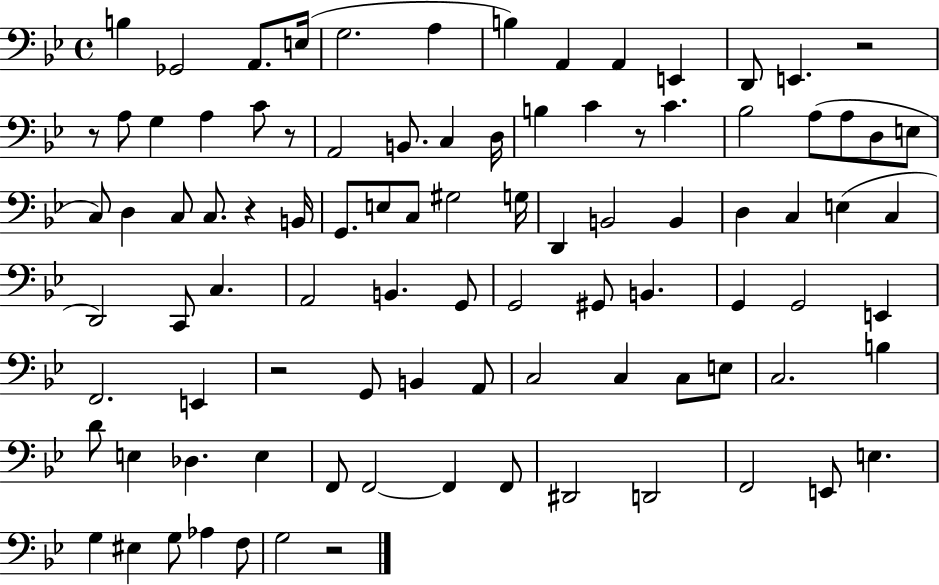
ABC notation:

X:1
T:
M:C
L:1/8
K:Bb clef=bass
=B,2 _G,,4 A,,3/2 (=E,/2 | G,6 A,2 | =B,2) A,,2 A,,2 =E,,2 | D,, =E,,3 z4 |
z A, G,2 A,2 C z | A,,4 =B,,3/2 C,2 D,/2 | =B,2 C2 z C3 | B,4 (A, A, D, =E, |
C,) D,2 C, C,3/2 z2 =B,,/2 | G,,3/2 =E, C, ^G,4 =G,/2 | D,,2 =B,,4 =B,,2 | D,2 C,2 (=E,2 C,2 |
D,,4) C,, C,3 | A,,4 =B,,3 G,, | G,,4 ^G,, =B,,3 | G,,2 G,,4 =E,,2 |
F,,6 =E,,2 | z4 G,, =B,,2 A,, | C,4 C,2 C, =E, | C,6 =B,2 |
D =E,2 _D,3 =E,2 | F,, F,,4- F,,2 F,, | ^D,,4 =D,,4 | F,,4 =E,, =E,3 |
G,2 ^E,2 G, _A,2 F, | G,4 z4 |]